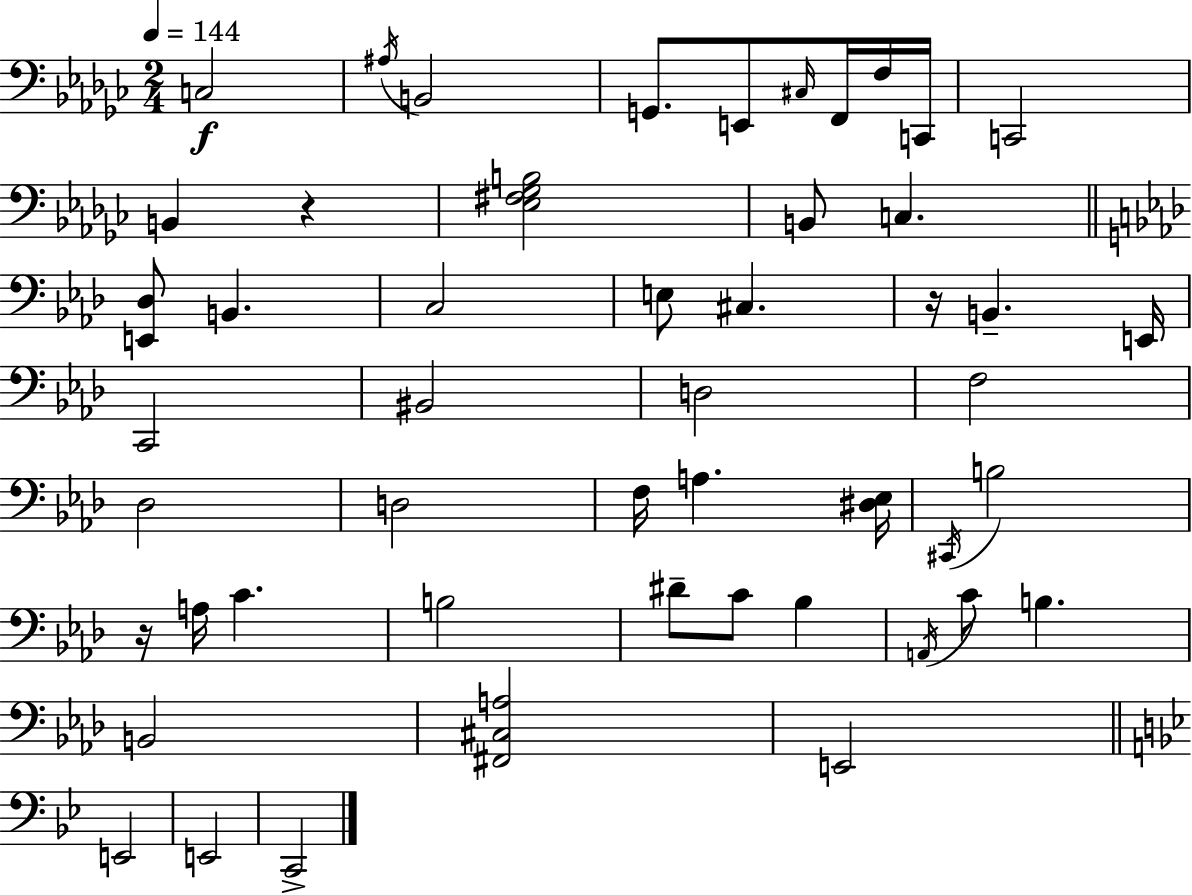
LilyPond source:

{
  \clef bass
  \numericTimeSignature
  \time 2/4
  \key ees \minor
  \tempo 4 = 144
  c2\f | \acciaccatura { ais16 } b,2 | g,8. e,8 \grace { cis16 } f,16 f16 c,16 | c,2 | \break b,4 r4 | <ees fis ges b>2 | b,8 c4. | \bar "||" \break \key aes \major <e, des>8 b,4. | c2 | e8 cis4. | r16 b,4.-- e,16 | \break c,2 | bis,2 | d2 | f2 | \break des2 | d2 | f16 a4. <dis ees>16 | \acciaccatura { cis,16 } b2 | \break r16 a16 c'4. | b2 | dis'8-- c'8 bes4 | \acciaccatura { a,16 } c'8 b4. | \break b,2 | <fis, cis a>2 | e,2 | \bar "||" \break \key bes \major e,2 | e,2 | c,2-> | \bar "|."
}